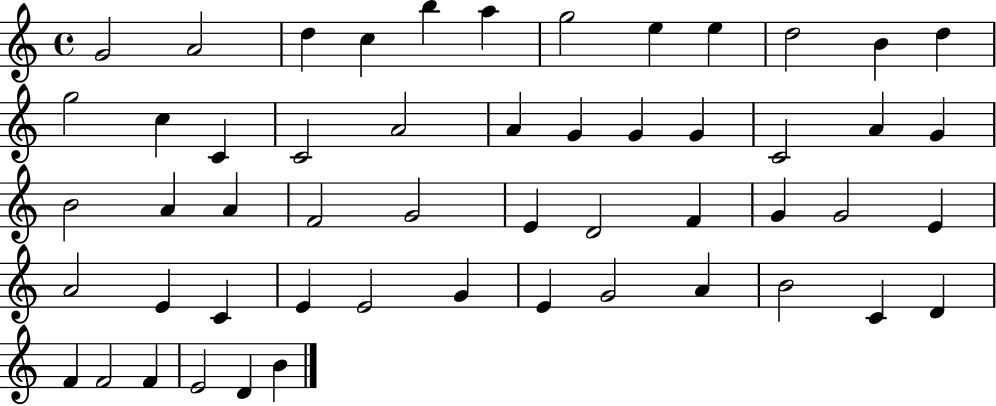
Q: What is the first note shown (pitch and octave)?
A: G4